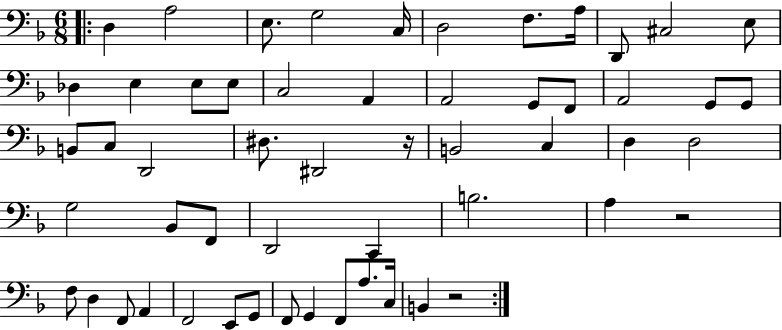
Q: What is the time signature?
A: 6/8